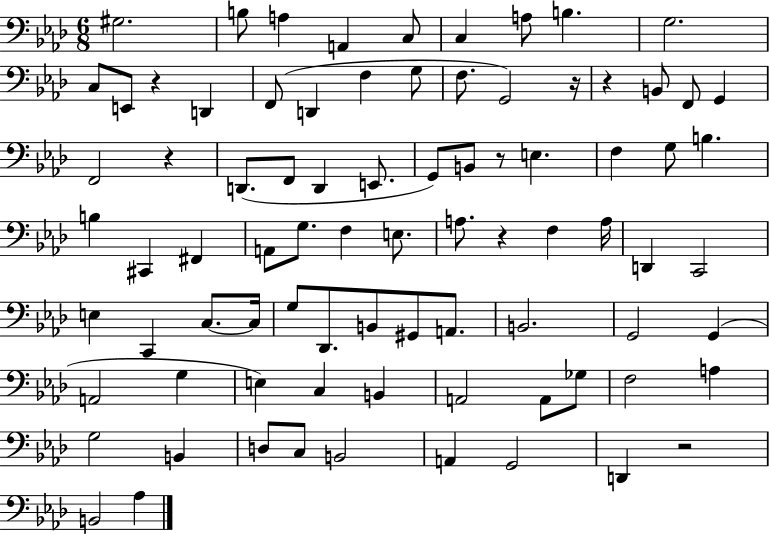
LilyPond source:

{
  \clef bass
  \numericTimeSignature
  \time 6/8
  \key aes \major
  gis2. | b8 a4 a,4 c8 | c4 a8 b4. | g2. | \break c8 e,8 r4 d,4 | f,8( d,4 f4 g8 | f8. g,2) r16 | r4 b,8 f,8 g,4 | \break f,2 r4 | d,8.( f,8 d,4 e,8. | g,8) b,8 r8 e4. | f4 g8 b4. | \break b4 cis,4 fis,4 | a,8 g8. f4 e8. | a8. r4 f4 a16 | d,4 c,2 | \break e4 c,4 c8.~ c16 | g8 des,8. b,8 gis,8 a,8. | b,2. | g,2 g,4( | \break a,2 g4 | e4) c4 b,4 | a,2 a,8 ges8 | f2 a4 | \break g2 b,4 | d8 c8 b,2 | a,4 g,2 | d,4 r2 | \break b,2 aes4 | \bar "|."
}